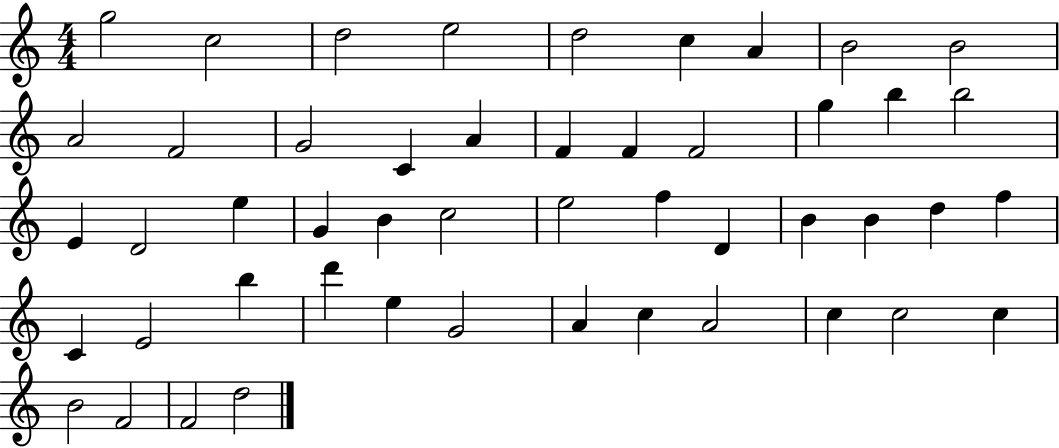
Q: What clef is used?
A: treble